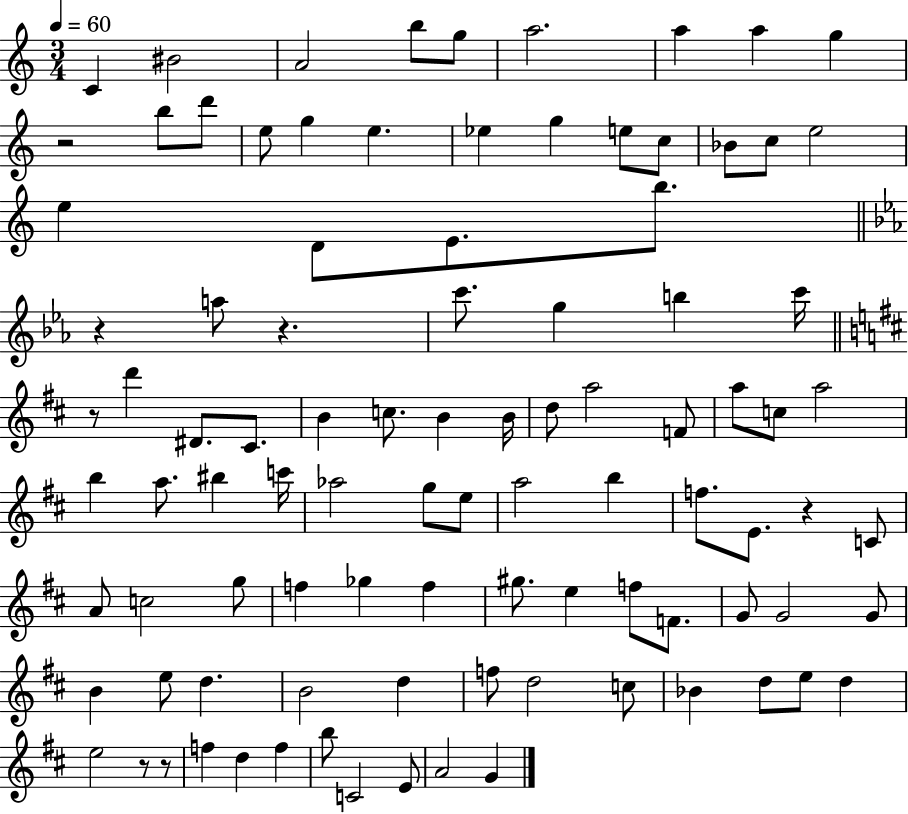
C4/q B#4/h A4/h B5/e G5/e A5/h. A5/q A5/q G5/q R/h B5/e D6/e E5/e G5/q E5/q. Eb5/q G5/q E5/e C5/e Bb4/e C5/e E5/h E5/q D4/e E4/e. B5/e. R/q A5/e R/q. C6/e. G5/q B5/q C6/s R/e D6/q D#4/e. C#4/e. B4/q C5/e. B4/q B4/s D5/e A5/h F4/e A5/e C5/e A5/h B5/q A5/e. B#5/q C6/s Ab5/h G5/e E5/e A5/h B5/q F5/e. E4/e. R/q C4/e A4/e C5/h G5/e F5/q Gb5/q F5/q G#5/e. E5/q F5/e F4/e. G4/e G4/h G4/e B4/q E5/e D5/q. B4/h D5/q F5/e D5/h C5/e Bb4/q D5/e E5/e D5/q E5/h R/e R/e F5/q D5/q F5/q B5/e C4/h E4/e A4/h G4/q